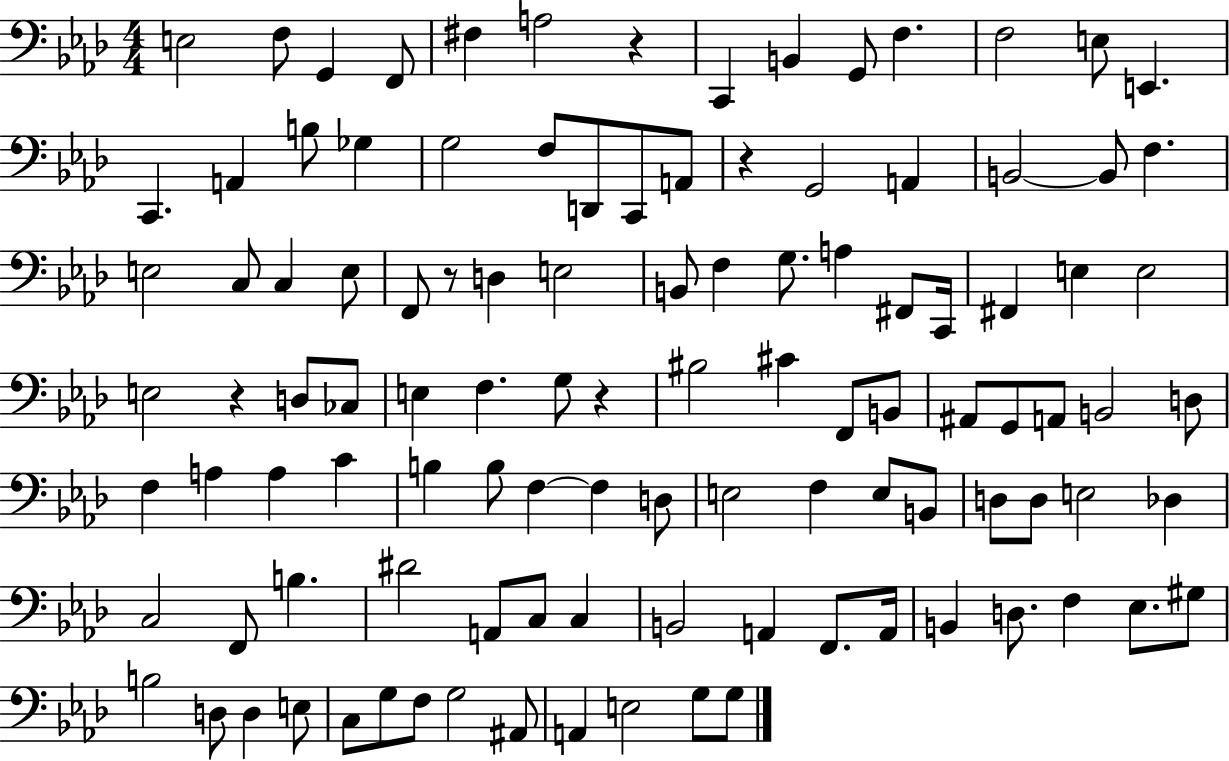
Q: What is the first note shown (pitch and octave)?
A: E3